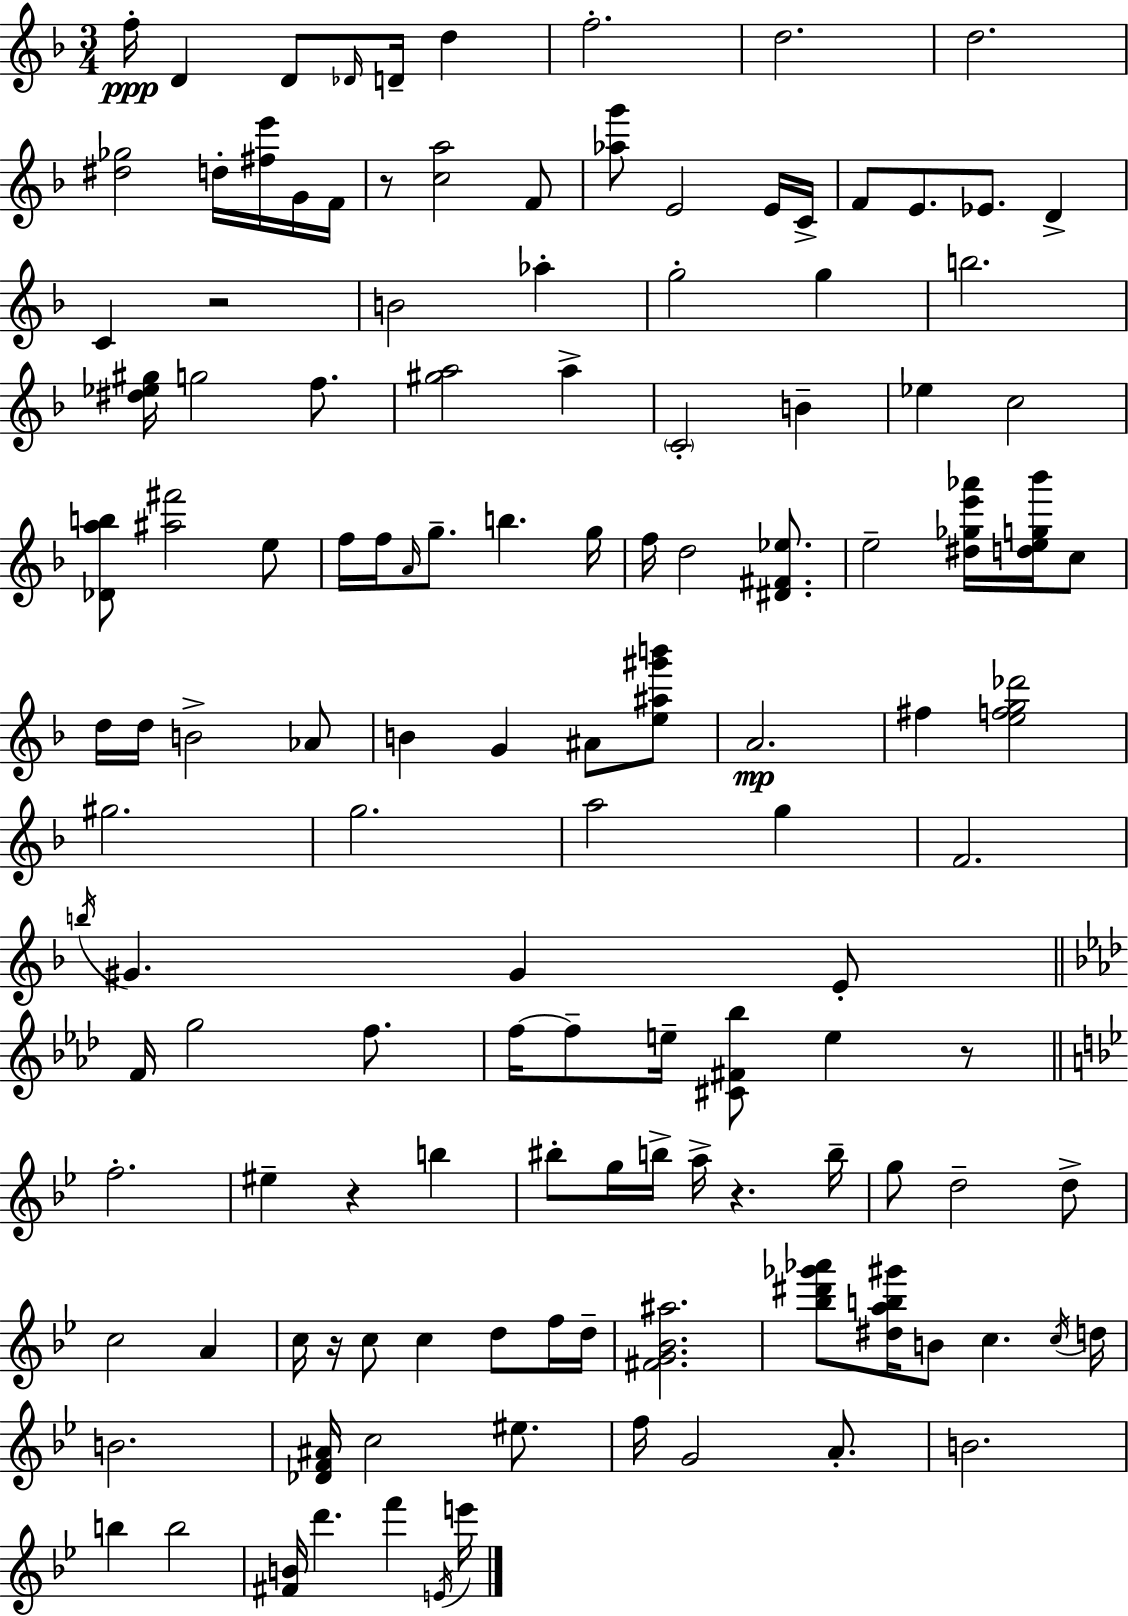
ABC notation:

X:1
T:
M:3/4
L:1/8
K:Dm
!ppp!.f/2 D2 D {_D/2} !tenuto!=D/2 =d2 | .f6 | d6 | d6 |
[^d_g]4 .=d/2 [^fe']/2 =G/2 =F/2 | z [ca]4 F | [_ag'] E4 E/2 !accent!C/2 | F E3/2 _E3/2 !accent!D2 |
C2 z4 | =B4 ._a2 | .g4 g2 | =b6 |
[^d_e^g]/2 =g4 f3/2 | [^ga]4 !accent!a2 | .C4 !tenuto!=B2 | _e2 c4 |
[_Da=b] [^a^f']4 e | f/2 f/2 {A/2} !tenuto!g3/2 =b3 g/2 | f/2 d4 [^D^F_e]3/2 | !tenuto!e4 [^d_ge'_a']/2 [=de=gb']/2 c |
d/2 d/2 !accent!=B4 _A | =B2 G2 ^A [e^a^g'=b'] | !mp!A6 | ^f2 [e=fg_d']4 |
^g6 | g6 | a4 g2 | F6 |
{/=b/2} ^G3 ^G2 .E ||
K:Ab
F/2 g4 f3/2 | f/2- !tenuto!f !tenuto!=e/2 [^C^Fb] =e2 z ||
K:Bb
.f6 | !tenuto!^e2 z2 =b2 | .^b g/2 !accent!=b/2 !accent!a/2 z3 !tenuto!=b/2 | g !tenuto!d4 !accent!d |
c4 A2 | c/2 z/2 c c2 d f/2 !tenuto!d/2 | [^FGB^a]6 | [b^d'_g'_a'] [^d=a=b^g']/2 =B c3 {/c/2} =d/2 |
=B6 | [_DF^A]/2 c4 ^e3/2 | f/2 G4 .A3/2 | =B6 |
=b2 =b4 | [^F=B]/2 d'3 =f'2 {/=E/2} =e'/2 |]